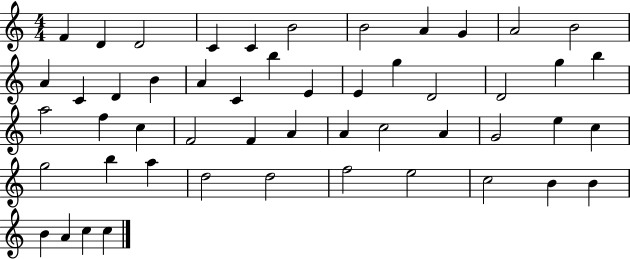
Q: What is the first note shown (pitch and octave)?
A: F4